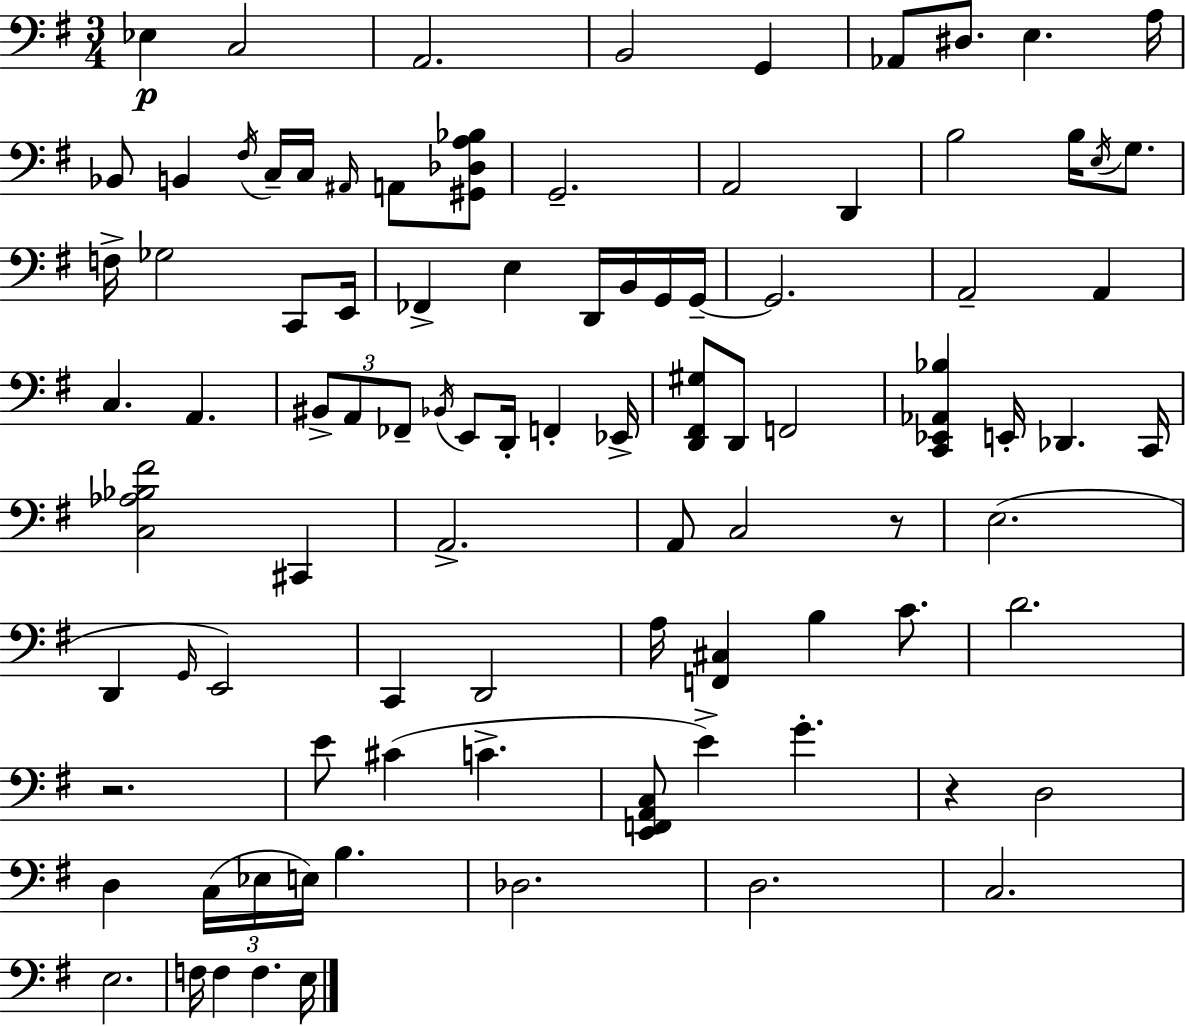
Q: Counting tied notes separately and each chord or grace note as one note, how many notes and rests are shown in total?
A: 93